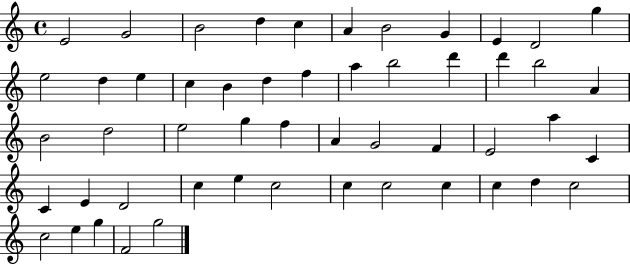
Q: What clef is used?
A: treble